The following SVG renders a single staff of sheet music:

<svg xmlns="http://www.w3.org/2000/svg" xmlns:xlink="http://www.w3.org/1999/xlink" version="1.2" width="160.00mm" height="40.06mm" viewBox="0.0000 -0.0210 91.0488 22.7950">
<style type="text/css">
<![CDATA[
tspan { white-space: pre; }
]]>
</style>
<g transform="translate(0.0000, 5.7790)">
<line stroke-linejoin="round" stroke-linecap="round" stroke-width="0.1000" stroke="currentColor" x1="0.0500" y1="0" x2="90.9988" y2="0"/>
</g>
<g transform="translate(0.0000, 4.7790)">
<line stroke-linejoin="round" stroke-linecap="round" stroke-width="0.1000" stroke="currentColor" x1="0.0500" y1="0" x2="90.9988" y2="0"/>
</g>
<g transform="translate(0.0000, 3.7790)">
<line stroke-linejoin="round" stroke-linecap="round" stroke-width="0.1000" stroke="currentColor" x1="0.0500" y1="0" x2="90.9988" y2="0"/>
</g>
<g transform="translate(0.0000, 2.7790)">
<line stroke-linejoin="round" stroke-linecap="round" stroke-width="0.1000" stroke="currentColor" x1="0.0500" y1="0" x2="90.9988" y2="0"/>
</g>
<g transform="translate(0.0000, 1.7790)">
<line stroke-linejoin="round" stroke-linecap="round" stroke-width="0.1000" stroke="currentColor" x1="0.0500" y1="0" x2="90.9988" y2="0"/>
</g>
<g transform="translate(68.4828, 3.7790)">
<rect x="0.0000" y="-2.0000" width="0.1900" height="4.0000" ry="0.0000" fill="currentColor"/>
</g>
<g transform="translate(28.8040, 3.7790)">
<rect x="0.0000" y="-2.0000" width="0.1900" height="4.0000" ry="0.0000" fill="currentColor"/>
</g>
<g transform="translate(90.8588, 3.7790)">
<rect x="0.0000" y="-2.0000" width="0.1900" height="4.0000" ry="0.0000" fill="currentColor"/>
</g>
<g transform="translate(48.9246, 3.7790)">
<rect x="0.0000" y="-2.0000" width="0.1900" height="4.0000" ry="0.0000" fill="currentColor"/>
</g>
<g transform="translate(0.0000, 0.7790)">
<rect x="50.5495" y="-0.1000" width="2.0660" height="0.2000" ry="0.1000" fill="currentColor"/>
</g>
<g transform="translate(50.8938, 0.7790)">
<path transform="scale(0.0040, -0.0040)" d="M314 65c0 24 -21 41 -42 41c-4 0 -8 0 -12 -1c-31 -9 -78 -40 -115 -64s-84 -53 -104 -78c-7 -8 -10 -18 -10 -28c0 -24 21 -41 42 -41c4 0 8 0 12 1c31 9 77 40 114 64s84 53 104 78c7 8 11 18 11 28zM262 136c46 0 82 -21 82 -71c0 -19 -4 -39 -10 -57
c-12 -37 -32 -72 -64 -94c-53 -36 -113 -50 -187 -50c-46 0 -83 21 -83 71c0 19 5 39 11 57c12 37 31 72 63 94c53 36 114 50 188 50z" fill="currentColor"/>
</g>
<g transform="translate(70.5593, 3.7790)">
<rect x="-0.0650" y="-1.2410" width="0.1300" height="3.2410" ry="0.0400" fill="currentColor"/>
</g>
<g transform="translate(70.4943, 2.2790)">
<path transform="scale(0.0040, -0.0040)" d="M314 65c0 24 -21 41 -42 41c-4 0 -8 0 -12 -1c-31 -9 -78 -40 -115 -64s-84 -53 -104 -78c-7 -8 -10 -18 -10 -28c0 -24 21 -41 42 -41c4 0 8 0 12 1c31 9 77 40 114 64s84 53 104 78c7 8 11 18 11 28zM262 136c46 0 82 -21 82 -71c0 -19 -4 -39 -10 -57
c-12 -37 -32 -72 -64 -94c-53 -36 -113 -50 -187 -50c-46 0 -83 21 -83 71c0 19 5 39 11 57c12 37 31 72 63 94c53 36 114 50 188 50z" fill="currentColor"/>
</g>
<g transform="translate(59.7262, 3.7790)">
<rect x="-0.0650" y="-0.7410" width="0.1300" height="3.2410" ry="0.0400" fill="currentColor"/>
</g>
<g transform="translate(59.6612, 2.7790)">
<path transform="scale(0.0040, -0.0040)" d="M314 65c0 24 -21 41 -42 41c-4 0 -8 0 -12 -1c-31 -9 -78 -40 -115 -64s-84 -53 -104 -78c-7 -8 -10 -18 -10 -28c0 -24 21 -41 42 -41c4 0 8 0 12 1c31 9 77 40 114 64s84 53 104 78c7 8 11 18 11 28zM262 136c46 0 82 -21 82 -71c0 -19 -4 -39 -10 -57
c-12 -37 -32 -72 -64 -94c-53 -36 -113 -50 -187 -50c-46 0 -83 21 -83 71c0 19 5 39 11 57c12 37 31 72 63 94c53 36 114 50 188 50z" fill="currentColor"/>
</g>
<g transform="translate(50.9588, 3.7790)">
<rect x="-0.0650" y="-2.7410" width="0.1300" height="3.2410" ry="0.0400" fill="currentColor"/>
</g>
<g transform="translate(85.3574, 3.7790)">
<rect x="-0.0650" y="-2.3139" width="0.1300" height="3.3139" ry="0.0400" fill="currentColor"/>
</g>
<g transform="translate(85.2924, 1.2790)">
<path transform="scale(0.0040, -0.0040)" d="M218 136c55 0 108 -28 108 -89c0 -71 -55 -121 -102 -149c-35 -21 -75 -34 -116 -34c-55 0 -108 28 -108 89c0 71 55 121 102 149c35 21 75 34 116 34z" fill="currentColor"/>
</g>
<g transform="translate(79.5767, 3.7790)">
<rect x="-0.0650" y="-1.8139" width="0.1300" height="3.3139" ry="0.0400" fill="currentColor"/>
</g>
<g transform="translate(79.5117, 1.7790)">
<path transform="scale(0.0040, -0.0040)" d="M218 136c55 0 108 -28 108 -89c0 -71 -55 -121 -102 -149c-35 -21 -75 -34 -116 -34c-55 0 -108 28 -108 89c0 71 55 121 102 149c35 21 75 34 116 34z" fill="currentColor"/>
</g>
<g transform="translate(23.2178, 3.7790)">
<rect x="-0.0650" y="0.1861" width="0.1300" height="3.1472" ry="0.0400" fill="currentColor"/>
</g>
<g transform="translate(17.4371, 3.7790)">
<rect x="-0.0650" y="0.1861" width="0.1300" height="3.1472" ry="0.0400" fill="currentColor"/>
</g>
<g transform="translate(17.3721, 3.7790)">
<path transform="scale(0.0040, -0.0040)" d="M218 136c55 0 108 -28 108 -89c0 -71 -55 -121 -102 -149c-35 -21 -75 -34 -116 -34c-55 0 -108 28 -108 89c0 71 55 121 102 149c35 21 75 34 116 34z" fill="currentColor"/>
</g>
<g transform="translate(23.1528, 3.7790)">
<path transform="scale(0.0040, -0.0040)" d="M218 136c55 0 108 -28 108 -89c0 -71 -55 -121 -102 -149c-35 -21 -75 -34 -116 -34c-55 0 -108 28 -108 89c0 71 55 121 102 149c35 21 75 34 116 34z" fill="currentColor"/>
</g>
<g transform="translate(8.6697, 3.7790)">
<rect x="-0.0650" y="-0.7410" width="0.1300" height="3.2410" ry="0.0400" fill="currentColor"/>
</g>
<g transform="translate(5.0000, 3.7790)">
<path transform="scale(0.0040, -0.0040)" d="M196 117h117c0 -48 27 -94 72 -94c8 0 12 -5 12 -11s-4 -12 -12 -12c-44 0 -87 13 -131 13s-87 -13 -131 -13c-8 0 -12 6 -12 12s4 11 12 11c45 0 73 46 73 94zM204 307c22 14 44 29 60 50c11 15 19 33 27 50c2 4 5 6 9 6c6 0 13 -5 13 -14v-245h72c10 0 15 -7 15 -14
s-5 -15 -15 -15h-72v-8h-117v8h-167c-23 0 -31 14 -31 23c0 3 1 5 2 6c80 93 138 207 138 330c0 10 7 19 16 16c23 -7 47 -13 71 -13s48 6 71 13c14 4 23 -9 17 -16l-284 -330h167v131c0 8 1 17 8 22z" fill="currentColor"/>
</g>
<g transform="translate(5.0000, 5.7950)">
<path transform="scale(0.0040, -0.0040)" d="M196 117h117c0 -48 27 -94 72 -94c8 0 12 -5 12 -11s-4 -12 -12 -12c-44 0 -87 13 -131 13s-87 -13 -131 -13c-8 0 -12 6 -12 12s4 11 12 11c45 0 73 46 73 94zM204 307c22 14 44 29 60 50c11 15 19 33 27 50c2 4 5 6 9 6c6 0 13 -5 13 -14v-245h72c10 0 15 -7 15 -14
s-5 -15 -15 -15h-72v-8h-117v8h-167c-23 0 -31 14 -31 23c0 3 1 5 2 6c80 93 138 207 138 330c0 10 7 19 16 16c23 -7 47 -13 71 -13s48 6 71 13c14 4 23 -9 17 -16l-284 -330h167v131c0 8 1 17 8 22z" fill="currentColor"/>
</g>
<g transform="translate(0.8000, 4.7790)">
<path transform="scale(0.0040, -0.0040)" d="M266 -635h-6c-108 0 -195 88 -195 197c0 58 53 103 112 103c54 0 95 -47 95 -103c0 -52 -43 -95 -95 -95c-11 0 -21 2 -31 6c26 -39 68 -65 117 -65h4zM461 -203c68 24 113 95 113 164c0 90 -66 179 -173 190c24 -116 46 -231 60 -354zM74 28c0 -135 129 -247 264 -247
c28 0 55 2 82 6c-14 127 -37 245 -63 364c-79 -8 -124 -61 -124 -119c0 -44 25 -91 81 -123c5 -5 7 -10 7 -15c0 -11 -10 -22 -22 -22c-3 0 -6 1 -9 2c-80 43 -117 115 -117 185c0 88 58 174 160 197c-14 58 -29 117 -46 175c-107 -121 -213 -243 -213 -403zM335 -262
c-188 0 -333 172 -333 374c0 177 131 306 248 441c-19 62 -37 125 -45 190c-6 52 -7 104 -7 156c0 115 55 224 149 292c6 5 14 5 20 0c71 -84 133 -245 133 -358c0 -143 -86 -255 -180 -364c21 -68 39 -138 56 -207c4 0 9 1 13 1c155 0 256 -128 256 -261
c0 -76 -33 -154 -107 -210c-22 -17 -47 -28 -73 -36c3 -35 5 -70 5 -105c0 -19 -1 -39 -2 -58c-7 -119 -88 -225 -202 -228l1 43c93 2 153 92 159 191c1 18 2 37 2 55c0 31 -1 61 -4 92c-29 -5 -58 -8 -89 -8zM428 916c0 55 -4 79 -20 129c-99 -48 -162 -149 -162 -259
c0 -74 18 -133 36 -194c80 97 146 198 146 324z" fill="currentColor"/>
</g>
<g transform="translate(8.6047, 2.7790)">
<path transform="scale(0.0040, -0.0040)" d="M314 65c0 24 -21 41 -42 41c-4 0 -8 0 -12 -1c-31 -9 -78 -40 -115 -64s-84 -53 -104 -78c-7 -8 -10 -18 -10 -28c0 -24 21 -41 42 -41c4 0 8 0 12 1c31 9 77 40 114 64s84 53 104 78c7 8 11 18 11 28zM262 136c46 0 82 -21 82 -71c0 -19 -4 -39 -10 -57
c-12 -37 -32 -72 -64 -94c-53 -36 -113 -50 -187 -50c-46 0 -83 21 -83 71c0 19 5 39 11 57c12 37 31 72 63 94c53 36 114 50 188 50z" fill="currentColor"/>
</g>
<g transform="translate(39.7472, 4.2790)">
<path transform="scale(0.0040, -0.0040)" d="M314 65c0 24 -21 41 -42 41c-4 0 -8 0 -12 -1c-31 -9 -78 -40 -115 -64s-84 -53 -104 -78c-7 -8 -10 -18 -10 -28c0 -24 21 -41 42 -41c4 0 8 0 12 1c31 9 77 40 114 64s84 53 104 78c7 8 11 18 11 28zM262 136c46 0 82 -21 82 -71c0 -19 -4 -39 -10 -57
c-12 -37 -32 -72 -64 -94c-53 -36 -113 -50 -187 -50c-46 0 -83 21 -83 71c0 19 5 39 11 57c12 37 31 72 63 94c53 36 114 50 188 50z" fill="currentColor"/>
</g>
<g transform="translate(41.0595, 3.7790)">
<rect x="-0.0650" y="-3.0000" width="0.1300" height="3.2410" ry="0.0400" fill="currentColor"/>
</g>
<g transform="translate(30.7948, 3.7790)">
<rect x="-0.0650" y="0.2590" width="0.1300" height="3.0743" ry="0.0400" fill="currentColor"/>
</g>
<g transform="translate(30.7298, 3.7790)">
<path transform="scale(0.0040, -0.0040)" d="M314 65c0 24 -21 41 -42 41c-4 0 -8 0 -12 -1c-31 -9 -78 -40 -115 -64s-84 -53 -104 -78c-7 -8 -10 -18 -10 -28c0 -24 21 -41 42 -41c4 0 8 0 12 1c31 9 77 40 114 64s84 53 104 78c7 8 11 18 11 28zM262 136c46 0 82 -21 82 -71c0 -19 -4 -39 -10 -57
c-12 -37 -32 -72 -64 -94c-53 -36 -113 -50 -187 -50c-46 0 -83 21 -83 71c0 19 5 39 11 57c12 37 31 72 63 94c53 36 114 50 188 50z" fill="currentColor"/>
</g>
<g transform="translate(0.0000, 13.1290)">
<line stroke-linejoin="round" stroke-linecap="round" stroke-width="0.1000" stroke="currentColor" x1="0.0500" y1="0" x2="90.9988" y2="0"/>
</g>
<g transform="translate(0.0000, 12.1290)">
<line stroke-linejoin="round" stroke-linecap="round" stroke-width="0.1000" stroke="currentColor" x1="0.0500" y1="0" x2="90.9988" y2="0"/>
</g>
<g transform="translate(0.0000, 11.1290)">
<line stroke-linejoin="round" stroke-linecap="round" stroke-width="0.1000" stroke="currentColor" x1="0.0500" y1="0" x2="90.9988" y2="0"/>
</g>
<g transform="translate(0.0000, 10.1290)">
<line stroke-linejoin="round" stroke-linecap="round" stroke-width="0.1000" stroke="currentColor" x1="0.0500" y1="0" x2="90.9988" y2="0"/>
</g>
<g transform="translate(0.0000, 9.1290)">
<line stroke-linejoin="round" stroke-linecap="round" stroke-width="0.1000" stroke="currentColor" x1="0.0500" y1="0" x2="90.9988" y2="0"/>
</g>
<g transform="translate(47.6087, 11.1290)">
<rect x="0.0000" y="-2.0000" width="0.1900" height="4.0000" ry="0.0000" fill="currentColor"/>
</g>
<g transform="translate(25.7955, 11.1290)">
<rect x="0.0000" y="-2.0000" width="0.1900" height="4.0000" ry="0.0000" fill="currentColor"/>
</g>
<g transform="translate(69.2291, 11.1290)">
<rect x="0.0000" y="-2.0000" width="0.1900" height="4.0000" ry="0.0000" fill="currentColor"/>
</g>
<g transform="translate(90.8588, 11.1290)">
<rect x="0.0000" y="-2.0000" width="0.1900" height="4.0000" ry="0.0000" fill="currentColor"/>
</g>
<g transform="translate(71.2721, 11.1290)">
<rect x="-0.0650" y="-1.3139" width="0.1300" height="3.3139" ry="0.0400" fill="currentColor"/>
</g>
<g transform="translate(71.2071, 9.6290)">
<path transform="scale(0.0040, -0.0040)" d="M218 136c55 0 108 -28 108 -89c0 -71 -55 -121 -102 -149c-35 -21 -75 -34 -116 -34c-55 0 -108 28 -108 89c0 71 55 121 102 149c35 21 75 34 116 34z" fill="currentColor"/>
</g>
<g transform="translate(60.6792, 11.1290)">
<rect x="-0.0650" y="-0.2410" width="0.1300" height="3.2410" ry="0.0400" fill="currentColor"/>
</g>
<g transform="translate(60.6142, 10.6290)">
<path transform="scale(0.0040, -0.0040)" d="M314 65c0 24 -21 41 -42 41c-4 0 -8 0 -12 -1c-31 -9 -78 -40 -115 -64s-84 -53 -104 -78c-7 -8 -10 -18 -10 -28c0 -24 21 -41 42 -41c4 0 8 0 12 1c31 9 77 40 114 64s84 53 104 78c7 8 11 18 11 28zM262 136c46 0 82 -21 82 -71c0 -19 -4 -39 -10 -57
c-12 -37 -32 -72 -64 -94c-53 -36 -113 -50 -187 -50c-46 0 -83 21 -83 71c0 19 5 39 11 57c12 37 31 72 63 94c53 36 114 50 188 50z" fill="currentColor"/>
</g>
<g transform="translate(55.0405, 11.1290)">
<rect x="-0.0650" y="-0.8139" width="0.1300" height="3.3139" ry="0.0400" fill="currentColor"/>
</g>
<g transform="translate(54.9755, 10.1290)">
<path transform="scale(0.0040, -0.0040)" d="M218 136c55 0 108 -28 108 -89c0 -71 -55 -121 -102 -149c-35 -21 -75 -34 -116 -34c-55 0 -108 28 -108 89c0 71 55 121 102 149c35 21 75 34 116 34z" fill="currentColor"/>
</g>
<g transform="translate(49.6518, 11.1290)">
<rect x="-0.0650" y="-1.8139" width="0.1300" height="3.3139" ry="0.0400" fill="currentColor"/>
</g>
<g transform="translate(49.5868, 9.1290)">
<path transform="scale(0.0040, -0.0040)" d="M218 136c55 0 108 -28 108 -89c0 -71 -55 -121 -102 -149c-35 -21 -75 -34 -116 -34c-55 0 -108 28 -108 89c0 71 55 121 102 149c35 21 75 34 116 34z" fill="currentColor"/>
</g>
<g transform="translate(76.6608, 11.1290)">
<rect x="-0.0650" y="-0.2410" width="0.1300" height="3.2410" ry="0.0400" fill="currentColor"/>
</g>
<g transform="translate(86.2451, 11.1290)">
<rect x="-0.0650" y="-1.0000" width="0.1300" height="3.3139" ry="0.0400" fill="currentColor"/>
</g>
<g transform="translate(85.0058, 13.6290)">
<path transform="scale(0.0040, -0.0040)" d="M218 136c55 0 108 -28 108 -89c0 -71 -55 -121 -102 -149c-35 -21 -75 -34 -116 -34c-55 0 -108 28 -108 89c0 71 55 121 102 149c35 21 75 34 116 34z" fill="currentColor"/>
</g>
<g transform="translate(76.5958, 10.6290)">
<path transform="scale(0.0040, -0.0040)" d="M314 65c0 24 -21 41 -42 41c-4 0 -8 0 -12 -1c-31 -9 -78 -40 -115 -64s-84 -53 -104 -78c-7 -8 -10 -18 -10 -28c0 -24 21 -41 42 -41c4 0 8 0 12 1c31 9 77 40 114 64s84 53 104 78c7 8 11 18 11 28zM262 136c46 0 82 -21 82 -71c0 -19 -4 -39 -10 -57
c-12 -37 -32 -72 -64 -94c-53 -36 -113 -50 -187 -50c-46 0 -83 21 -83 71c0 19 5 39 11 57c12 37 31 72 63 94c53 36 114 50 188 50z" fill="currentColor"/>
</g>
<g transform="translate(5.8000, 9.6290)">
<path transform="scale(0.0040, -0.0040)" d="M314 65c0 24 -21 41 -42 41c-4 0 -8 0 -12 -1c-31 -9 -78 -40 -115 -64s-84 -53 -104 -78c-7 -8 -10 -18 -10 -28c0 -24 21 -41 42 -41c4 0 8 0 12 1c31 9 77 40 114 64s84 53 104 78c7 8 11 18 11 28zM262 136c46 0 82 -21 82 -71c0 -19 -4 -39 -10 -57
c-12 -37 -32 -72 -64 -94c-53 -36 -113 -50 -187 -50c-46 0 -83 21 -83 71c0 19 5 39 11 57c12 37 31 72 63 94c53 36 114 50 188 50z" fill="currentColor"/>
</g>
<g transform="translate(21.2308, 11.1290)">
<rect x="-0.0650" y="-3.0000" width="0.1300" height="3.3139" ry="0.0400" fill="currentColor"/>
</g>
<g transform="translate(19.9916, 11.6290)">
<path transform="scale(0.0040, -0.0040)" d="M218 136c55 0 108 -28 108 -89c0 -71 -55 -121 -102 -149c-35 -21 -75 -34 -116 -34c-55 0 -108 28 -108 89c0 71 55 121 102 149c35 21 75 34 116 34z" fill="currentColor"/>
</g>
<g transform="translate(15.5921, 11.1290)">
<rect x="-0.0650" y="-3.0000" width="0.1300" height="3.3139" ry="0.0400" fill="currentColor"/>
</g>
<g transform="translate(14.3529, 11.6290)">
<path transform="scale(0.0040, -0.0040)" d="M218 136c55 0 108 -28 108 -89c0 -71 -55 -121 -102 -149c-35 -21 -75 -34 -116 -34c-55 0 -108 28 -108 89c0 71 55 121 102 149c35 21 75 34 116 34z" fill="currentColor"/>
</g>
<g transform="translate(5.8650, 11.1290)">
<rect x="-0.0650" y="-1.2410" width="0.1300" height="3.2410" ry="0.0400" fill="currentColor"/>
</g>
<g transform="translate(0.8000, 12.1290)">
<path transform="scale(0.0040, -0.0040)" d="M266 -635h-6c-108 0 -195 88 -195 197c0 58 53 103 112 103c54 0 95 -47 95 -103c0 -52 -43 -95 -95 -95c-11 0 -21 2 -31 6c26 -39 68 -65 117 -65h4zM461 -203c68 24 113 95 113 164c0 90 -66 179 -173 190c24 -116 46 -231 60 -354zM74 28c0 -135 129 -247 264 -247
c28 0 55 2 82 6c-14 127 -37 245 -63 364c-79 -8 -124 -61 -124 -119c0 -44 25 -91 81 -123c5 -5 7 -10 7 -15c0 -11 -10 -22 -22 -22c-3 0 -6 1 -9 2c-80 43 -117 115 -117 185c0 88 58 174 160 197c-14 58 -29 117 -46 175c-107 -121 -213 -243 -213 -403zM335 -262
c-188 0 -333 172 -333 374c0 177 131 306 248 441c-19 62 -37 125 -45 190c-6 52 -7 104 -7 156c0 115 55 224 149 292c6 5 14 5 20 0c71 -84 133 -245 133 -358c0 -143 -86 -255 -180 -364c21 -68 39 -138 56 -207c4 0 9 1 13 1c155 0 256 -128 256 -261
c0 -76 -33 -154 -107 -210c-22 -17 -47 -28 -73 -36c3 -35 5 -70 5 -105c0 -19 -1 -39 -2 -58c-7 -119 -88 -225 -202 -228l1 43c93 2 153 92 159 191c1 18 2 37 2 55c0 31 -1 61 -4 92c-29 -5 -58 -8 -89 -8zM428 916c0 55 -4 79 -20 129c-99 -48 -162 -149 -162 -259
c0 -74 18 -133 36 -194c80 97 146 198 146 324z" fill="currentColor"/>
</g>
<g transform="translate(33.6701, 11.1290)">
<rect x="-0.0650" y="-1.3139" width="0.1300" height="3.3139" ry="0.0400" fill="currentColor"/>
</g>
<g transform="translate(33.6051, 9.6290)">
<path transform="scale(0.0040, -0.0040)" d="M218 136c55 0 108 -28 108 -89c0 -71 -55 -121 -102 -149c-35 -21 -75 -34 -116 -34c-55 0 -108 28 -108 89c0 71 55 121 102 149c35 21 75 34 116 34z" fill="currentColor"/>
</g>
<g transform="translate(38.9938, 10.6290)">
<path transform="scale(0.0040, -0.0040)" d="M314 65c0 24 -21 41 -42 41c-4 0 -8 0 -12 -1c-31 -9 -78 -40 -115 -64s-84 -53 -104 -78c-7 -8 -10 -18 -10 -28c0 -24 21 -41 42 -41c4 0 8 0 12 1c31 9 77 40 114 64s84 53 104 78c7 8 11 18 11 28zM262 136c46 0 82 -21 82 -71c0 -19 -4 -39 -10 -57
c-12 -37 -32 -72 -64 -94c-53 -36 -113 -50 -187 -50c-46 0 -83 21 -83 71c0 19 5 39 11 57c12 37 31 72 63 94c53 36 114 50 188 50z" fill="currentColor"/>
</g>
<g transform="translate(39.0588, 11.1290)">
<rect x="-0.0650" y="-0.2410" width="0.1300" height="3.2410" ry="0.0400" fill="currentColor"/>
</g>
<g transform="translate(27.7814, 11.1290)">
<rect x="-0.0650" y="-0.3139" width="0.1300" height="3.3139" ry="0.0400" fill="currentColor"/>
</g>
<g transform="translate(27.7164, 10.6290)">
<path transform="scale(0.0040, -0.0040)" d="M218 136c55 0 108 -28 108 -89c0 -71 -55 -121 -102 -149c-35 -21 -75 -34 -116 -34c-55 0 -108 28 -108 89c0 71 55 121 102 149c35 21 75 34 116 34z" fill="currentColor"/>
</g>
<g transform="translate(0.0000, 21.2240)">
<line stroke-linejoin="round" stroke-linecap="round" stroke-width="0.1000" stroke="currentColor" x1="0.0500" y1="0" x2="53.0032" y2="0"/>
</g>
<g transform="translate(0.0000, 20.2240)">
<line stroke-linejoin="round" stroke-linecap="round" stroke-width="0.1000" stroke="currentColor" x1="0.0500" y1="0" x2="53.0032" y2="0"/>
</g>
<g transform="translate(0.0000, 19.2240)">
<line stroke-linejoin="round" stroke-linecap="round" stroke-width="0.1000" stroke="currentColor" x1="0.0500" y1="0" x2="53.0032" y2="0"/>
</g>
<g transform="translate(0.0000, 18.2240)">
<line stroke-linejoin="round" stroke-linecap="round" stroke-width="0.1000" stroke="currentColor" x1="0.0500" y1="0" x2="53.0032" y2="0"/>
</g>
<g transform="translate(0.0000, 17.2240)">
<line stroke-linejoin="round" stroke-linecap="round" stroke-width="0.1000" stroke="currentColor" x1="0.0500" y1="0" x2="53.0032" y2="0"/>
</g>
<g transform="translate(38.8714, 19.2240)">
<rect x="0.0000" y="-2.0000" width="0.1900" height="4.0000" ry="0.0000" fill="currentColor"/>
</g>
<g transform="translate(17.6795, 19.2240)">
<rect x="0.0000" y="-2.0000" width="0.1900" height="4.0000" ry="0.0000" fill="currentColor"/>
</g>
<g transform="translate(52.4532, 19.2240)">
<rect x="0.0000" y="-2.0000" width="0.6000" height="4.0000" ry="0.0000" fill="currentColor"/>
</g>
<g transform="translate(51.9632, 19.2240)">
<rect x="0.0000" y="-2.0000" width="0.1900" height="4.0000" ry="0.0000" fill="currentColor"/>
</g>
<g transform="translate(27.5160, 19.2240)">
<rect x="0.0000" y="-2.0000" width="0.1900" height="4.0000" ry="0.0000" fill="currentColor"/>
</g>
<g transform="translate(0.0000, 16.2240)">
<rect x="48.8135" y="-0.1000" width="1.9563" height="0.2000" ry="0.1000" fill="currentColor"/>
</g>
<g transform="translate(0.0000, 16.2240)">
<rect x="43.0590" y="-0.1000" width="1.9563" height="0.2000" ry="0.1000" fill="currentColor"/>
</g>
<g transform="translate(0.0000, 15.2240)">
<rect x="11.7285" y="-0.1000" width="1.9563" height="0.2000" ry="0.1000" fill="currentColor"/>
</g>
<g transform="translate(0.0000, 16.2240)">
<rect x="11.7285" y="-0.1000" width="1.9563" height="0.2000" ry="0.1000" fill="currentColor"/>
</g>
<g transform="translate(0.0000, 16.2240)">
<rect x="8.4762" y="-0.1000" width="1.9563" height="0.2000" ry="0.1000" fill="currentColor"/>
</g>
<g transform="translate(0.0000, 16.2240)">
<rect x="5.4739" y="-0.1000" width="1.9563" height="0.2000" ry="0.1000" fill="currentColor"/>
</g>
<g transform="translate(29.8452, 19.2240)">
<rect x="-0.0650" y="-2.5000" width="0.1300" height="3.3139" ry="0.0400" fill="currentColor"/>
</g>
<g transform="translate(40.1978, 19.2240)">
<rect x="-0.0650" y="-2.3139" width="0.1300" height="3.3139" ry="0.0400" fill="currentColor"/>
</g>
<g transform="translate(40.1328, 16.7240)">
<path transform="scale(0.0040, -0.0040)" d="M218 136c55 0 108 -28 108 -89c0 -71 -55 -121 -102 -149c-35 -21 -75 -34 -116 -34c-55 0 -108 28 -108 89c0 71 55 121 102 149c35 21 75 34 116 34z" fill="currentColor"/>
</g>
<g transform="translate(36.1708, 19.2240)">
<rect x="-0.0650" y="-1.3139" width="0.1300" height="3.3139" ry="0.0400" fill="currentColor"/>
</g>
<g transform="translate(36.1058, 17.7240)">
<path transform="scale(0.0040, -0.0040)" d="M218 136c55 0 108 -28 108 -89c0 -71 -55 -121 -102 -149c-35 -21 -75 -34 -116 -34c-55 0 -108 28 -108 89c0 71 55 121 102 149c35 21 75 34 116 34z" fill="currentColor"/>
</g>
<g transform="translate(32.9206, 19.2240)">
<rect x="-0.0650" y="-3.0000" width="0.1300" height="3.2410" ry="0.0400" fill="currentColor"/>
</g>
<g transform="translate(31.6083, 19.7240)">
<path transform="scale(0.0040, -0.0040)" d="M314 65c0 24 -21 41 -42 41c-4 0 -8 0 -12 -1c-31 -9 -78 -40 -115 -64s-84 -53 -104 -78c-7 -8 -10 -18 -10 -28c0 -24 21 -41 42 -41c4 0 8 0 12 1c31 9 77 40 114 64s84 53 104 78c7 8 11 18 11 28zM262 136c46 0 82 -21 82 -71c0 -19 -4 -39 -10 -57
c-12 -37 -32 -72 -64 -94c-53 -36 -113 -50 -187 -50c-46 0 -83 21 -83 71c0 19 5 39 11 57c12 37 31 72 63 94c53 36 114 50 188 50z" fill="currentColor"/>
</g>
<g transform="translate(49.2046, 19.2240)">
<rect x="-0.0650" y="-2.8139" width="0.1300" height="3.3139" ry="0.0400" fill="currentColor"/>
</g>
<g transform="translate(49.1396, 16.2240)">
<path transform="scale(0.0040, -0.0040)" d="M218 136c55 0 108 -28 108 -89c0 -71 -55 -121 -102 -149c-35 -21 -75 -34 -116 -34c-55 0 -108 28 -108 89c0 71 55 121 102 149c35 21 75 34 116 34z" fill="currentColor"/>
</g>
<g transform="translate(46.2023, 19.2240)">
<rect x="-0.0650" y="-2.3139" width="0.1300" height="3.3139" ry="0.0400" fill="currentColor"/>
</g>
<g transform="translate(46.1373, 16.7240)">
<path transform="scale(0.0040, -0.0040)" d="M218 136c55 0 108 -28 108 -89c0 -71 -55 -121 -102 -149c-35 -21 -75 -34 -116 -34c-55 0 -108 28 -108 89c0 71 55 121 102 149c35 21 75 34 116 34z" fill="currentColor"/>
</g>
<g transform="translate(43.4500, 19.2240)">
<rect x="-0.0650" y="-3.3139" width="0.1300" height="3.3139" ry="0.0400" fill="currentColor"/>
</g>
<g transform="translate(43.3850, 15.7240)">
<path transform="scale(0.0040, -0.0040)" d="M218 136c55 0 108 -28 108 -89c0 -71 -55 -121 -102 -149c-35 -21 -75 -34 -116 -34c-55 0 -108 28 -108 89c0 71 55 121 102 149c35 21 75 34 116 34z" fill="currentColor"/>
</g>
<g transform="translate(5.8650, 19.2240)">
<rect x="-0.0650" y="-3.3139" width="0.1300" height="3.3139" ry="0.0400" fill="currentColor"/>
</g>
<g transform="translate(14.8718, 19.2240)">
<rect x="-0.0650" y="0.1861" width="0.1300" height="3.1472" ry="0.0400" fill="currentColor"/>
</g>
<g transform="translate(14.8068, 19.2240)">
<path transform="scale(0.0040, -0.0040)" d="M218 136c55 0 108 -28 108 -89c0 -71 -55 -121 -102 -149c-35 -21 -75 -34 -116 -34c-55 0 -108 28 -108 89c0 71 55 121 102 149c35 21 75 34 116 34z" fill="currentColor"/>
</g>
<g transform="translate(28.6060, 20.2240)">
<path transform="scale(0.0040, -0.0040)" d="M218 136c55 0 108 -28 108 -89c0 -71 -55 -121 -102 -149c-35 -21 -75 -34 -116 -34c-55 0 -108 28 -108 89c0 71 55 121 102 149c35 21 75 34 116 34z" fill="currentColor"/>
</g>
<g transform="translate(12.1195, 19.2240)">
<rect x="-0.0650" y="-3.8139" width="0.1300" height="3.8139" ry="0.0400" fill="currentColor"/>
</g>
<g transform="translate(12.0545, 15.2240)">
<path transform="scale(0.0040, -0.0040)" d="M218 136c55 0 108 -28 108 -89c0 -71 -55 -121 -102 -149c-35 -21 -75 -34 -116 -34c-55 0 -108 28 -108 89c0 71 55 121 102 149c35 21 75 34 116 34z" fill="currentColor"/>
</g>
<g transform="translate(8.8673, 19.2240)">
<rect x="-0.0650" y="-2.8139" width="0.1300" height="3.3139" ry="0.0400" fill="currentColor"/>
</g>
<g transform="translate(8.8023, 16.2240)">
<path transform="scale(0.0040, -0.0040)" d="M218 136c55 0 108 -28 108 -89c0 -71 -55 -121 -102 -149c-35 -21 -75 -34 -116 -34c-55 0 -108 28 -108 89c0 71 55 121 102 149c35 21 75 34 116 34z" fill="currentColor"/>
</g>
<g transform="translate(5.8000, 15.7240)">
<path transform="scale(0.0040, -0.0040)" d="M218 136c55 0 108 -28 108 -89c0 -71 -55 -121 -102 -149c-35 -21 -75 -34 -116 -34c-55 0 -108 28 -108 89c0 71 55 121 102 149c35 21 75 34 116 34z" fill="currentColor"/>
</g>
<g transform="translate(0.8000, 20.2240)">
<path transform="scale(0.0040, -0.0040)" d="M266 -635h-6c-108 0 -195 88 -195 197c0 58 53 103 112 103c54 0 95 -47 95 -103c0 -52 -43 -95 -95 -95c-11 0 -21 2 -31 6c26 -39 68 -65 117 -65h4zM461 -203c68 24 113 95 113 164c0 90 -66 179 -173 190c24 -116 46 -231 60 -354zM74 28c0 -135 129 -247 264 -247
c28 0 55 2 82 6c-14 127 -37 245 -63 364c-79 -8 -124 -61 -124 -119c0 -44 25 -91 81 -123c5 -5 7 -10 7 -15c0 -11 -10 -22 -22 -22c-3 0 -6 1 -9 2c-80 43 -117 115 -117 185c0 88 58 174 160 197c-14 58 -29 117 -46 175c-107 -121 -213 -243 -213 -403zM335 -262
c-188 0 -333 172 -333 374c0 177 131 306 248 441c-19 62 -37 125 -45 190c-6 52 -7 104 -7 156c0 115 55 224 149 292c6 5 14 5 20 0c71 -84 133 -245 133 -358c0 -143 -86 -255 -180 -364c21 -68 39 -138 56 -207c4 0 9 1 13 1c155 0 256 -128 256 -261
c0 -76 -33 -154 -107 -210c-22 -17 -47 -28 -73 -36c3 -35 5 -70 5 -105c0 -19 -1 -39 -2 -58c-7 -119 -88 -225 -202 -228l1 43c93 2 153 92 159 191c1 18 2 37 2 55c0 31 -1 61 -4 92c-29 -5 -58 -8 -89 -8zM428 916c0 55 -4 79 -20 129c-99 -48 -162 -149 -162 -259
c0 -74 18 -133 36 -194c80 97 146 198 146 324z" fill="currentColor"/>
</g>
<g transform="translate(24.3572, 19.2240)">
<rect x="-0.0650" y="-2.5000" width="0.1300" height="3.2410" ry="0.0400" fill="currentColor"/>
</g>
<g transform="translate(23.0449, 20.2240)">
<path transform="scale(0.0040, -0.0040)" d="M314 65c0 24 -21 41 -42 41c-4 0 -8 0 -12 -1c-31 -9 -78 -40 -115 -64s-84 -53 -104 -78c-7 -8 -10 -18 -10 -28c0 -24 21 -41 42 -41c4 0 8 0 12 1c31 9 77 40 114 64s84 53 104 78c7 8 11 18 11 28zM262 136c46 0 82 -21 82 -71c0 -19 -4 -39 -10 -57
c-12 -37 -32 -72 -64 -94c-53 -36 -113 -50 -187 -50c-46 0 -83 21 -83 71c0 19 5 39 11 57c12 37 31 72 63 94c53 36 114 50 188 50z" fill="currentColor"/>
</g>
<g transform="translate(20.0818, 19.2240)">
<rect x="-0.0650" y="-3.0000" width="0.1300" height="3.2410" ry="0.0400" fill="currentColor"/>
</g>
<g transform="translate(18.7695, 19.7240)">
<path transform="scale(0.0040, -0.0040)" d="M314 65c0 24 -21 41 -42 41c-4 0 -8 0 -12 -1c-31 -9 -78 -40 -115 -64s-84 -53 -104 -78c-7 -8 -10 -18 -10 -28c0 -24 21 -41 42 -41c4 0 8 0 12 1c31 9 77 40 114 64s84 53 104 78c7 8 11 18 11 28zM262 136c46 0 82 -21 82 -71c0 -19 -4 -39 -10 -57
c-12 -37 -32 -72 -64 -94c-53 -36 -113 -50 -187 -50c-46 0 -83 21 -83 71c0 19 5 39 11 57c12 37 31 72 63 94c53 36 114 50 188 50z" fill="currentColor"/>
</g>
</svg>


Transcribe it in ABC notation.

X:1
T:
M:4/4
L:1/8
K:C
d4 B2 B2 | B4 A4 | a4 d4 | e4 f2 g2 |
e4 A2 A2 | c2 e2 c4 | f2 d2 c4 | e2 c4 D2 |
b2 a2 c'2 B2 | A4 G4 | G2 A4 e2 | g2 b2 g2 a2 |]